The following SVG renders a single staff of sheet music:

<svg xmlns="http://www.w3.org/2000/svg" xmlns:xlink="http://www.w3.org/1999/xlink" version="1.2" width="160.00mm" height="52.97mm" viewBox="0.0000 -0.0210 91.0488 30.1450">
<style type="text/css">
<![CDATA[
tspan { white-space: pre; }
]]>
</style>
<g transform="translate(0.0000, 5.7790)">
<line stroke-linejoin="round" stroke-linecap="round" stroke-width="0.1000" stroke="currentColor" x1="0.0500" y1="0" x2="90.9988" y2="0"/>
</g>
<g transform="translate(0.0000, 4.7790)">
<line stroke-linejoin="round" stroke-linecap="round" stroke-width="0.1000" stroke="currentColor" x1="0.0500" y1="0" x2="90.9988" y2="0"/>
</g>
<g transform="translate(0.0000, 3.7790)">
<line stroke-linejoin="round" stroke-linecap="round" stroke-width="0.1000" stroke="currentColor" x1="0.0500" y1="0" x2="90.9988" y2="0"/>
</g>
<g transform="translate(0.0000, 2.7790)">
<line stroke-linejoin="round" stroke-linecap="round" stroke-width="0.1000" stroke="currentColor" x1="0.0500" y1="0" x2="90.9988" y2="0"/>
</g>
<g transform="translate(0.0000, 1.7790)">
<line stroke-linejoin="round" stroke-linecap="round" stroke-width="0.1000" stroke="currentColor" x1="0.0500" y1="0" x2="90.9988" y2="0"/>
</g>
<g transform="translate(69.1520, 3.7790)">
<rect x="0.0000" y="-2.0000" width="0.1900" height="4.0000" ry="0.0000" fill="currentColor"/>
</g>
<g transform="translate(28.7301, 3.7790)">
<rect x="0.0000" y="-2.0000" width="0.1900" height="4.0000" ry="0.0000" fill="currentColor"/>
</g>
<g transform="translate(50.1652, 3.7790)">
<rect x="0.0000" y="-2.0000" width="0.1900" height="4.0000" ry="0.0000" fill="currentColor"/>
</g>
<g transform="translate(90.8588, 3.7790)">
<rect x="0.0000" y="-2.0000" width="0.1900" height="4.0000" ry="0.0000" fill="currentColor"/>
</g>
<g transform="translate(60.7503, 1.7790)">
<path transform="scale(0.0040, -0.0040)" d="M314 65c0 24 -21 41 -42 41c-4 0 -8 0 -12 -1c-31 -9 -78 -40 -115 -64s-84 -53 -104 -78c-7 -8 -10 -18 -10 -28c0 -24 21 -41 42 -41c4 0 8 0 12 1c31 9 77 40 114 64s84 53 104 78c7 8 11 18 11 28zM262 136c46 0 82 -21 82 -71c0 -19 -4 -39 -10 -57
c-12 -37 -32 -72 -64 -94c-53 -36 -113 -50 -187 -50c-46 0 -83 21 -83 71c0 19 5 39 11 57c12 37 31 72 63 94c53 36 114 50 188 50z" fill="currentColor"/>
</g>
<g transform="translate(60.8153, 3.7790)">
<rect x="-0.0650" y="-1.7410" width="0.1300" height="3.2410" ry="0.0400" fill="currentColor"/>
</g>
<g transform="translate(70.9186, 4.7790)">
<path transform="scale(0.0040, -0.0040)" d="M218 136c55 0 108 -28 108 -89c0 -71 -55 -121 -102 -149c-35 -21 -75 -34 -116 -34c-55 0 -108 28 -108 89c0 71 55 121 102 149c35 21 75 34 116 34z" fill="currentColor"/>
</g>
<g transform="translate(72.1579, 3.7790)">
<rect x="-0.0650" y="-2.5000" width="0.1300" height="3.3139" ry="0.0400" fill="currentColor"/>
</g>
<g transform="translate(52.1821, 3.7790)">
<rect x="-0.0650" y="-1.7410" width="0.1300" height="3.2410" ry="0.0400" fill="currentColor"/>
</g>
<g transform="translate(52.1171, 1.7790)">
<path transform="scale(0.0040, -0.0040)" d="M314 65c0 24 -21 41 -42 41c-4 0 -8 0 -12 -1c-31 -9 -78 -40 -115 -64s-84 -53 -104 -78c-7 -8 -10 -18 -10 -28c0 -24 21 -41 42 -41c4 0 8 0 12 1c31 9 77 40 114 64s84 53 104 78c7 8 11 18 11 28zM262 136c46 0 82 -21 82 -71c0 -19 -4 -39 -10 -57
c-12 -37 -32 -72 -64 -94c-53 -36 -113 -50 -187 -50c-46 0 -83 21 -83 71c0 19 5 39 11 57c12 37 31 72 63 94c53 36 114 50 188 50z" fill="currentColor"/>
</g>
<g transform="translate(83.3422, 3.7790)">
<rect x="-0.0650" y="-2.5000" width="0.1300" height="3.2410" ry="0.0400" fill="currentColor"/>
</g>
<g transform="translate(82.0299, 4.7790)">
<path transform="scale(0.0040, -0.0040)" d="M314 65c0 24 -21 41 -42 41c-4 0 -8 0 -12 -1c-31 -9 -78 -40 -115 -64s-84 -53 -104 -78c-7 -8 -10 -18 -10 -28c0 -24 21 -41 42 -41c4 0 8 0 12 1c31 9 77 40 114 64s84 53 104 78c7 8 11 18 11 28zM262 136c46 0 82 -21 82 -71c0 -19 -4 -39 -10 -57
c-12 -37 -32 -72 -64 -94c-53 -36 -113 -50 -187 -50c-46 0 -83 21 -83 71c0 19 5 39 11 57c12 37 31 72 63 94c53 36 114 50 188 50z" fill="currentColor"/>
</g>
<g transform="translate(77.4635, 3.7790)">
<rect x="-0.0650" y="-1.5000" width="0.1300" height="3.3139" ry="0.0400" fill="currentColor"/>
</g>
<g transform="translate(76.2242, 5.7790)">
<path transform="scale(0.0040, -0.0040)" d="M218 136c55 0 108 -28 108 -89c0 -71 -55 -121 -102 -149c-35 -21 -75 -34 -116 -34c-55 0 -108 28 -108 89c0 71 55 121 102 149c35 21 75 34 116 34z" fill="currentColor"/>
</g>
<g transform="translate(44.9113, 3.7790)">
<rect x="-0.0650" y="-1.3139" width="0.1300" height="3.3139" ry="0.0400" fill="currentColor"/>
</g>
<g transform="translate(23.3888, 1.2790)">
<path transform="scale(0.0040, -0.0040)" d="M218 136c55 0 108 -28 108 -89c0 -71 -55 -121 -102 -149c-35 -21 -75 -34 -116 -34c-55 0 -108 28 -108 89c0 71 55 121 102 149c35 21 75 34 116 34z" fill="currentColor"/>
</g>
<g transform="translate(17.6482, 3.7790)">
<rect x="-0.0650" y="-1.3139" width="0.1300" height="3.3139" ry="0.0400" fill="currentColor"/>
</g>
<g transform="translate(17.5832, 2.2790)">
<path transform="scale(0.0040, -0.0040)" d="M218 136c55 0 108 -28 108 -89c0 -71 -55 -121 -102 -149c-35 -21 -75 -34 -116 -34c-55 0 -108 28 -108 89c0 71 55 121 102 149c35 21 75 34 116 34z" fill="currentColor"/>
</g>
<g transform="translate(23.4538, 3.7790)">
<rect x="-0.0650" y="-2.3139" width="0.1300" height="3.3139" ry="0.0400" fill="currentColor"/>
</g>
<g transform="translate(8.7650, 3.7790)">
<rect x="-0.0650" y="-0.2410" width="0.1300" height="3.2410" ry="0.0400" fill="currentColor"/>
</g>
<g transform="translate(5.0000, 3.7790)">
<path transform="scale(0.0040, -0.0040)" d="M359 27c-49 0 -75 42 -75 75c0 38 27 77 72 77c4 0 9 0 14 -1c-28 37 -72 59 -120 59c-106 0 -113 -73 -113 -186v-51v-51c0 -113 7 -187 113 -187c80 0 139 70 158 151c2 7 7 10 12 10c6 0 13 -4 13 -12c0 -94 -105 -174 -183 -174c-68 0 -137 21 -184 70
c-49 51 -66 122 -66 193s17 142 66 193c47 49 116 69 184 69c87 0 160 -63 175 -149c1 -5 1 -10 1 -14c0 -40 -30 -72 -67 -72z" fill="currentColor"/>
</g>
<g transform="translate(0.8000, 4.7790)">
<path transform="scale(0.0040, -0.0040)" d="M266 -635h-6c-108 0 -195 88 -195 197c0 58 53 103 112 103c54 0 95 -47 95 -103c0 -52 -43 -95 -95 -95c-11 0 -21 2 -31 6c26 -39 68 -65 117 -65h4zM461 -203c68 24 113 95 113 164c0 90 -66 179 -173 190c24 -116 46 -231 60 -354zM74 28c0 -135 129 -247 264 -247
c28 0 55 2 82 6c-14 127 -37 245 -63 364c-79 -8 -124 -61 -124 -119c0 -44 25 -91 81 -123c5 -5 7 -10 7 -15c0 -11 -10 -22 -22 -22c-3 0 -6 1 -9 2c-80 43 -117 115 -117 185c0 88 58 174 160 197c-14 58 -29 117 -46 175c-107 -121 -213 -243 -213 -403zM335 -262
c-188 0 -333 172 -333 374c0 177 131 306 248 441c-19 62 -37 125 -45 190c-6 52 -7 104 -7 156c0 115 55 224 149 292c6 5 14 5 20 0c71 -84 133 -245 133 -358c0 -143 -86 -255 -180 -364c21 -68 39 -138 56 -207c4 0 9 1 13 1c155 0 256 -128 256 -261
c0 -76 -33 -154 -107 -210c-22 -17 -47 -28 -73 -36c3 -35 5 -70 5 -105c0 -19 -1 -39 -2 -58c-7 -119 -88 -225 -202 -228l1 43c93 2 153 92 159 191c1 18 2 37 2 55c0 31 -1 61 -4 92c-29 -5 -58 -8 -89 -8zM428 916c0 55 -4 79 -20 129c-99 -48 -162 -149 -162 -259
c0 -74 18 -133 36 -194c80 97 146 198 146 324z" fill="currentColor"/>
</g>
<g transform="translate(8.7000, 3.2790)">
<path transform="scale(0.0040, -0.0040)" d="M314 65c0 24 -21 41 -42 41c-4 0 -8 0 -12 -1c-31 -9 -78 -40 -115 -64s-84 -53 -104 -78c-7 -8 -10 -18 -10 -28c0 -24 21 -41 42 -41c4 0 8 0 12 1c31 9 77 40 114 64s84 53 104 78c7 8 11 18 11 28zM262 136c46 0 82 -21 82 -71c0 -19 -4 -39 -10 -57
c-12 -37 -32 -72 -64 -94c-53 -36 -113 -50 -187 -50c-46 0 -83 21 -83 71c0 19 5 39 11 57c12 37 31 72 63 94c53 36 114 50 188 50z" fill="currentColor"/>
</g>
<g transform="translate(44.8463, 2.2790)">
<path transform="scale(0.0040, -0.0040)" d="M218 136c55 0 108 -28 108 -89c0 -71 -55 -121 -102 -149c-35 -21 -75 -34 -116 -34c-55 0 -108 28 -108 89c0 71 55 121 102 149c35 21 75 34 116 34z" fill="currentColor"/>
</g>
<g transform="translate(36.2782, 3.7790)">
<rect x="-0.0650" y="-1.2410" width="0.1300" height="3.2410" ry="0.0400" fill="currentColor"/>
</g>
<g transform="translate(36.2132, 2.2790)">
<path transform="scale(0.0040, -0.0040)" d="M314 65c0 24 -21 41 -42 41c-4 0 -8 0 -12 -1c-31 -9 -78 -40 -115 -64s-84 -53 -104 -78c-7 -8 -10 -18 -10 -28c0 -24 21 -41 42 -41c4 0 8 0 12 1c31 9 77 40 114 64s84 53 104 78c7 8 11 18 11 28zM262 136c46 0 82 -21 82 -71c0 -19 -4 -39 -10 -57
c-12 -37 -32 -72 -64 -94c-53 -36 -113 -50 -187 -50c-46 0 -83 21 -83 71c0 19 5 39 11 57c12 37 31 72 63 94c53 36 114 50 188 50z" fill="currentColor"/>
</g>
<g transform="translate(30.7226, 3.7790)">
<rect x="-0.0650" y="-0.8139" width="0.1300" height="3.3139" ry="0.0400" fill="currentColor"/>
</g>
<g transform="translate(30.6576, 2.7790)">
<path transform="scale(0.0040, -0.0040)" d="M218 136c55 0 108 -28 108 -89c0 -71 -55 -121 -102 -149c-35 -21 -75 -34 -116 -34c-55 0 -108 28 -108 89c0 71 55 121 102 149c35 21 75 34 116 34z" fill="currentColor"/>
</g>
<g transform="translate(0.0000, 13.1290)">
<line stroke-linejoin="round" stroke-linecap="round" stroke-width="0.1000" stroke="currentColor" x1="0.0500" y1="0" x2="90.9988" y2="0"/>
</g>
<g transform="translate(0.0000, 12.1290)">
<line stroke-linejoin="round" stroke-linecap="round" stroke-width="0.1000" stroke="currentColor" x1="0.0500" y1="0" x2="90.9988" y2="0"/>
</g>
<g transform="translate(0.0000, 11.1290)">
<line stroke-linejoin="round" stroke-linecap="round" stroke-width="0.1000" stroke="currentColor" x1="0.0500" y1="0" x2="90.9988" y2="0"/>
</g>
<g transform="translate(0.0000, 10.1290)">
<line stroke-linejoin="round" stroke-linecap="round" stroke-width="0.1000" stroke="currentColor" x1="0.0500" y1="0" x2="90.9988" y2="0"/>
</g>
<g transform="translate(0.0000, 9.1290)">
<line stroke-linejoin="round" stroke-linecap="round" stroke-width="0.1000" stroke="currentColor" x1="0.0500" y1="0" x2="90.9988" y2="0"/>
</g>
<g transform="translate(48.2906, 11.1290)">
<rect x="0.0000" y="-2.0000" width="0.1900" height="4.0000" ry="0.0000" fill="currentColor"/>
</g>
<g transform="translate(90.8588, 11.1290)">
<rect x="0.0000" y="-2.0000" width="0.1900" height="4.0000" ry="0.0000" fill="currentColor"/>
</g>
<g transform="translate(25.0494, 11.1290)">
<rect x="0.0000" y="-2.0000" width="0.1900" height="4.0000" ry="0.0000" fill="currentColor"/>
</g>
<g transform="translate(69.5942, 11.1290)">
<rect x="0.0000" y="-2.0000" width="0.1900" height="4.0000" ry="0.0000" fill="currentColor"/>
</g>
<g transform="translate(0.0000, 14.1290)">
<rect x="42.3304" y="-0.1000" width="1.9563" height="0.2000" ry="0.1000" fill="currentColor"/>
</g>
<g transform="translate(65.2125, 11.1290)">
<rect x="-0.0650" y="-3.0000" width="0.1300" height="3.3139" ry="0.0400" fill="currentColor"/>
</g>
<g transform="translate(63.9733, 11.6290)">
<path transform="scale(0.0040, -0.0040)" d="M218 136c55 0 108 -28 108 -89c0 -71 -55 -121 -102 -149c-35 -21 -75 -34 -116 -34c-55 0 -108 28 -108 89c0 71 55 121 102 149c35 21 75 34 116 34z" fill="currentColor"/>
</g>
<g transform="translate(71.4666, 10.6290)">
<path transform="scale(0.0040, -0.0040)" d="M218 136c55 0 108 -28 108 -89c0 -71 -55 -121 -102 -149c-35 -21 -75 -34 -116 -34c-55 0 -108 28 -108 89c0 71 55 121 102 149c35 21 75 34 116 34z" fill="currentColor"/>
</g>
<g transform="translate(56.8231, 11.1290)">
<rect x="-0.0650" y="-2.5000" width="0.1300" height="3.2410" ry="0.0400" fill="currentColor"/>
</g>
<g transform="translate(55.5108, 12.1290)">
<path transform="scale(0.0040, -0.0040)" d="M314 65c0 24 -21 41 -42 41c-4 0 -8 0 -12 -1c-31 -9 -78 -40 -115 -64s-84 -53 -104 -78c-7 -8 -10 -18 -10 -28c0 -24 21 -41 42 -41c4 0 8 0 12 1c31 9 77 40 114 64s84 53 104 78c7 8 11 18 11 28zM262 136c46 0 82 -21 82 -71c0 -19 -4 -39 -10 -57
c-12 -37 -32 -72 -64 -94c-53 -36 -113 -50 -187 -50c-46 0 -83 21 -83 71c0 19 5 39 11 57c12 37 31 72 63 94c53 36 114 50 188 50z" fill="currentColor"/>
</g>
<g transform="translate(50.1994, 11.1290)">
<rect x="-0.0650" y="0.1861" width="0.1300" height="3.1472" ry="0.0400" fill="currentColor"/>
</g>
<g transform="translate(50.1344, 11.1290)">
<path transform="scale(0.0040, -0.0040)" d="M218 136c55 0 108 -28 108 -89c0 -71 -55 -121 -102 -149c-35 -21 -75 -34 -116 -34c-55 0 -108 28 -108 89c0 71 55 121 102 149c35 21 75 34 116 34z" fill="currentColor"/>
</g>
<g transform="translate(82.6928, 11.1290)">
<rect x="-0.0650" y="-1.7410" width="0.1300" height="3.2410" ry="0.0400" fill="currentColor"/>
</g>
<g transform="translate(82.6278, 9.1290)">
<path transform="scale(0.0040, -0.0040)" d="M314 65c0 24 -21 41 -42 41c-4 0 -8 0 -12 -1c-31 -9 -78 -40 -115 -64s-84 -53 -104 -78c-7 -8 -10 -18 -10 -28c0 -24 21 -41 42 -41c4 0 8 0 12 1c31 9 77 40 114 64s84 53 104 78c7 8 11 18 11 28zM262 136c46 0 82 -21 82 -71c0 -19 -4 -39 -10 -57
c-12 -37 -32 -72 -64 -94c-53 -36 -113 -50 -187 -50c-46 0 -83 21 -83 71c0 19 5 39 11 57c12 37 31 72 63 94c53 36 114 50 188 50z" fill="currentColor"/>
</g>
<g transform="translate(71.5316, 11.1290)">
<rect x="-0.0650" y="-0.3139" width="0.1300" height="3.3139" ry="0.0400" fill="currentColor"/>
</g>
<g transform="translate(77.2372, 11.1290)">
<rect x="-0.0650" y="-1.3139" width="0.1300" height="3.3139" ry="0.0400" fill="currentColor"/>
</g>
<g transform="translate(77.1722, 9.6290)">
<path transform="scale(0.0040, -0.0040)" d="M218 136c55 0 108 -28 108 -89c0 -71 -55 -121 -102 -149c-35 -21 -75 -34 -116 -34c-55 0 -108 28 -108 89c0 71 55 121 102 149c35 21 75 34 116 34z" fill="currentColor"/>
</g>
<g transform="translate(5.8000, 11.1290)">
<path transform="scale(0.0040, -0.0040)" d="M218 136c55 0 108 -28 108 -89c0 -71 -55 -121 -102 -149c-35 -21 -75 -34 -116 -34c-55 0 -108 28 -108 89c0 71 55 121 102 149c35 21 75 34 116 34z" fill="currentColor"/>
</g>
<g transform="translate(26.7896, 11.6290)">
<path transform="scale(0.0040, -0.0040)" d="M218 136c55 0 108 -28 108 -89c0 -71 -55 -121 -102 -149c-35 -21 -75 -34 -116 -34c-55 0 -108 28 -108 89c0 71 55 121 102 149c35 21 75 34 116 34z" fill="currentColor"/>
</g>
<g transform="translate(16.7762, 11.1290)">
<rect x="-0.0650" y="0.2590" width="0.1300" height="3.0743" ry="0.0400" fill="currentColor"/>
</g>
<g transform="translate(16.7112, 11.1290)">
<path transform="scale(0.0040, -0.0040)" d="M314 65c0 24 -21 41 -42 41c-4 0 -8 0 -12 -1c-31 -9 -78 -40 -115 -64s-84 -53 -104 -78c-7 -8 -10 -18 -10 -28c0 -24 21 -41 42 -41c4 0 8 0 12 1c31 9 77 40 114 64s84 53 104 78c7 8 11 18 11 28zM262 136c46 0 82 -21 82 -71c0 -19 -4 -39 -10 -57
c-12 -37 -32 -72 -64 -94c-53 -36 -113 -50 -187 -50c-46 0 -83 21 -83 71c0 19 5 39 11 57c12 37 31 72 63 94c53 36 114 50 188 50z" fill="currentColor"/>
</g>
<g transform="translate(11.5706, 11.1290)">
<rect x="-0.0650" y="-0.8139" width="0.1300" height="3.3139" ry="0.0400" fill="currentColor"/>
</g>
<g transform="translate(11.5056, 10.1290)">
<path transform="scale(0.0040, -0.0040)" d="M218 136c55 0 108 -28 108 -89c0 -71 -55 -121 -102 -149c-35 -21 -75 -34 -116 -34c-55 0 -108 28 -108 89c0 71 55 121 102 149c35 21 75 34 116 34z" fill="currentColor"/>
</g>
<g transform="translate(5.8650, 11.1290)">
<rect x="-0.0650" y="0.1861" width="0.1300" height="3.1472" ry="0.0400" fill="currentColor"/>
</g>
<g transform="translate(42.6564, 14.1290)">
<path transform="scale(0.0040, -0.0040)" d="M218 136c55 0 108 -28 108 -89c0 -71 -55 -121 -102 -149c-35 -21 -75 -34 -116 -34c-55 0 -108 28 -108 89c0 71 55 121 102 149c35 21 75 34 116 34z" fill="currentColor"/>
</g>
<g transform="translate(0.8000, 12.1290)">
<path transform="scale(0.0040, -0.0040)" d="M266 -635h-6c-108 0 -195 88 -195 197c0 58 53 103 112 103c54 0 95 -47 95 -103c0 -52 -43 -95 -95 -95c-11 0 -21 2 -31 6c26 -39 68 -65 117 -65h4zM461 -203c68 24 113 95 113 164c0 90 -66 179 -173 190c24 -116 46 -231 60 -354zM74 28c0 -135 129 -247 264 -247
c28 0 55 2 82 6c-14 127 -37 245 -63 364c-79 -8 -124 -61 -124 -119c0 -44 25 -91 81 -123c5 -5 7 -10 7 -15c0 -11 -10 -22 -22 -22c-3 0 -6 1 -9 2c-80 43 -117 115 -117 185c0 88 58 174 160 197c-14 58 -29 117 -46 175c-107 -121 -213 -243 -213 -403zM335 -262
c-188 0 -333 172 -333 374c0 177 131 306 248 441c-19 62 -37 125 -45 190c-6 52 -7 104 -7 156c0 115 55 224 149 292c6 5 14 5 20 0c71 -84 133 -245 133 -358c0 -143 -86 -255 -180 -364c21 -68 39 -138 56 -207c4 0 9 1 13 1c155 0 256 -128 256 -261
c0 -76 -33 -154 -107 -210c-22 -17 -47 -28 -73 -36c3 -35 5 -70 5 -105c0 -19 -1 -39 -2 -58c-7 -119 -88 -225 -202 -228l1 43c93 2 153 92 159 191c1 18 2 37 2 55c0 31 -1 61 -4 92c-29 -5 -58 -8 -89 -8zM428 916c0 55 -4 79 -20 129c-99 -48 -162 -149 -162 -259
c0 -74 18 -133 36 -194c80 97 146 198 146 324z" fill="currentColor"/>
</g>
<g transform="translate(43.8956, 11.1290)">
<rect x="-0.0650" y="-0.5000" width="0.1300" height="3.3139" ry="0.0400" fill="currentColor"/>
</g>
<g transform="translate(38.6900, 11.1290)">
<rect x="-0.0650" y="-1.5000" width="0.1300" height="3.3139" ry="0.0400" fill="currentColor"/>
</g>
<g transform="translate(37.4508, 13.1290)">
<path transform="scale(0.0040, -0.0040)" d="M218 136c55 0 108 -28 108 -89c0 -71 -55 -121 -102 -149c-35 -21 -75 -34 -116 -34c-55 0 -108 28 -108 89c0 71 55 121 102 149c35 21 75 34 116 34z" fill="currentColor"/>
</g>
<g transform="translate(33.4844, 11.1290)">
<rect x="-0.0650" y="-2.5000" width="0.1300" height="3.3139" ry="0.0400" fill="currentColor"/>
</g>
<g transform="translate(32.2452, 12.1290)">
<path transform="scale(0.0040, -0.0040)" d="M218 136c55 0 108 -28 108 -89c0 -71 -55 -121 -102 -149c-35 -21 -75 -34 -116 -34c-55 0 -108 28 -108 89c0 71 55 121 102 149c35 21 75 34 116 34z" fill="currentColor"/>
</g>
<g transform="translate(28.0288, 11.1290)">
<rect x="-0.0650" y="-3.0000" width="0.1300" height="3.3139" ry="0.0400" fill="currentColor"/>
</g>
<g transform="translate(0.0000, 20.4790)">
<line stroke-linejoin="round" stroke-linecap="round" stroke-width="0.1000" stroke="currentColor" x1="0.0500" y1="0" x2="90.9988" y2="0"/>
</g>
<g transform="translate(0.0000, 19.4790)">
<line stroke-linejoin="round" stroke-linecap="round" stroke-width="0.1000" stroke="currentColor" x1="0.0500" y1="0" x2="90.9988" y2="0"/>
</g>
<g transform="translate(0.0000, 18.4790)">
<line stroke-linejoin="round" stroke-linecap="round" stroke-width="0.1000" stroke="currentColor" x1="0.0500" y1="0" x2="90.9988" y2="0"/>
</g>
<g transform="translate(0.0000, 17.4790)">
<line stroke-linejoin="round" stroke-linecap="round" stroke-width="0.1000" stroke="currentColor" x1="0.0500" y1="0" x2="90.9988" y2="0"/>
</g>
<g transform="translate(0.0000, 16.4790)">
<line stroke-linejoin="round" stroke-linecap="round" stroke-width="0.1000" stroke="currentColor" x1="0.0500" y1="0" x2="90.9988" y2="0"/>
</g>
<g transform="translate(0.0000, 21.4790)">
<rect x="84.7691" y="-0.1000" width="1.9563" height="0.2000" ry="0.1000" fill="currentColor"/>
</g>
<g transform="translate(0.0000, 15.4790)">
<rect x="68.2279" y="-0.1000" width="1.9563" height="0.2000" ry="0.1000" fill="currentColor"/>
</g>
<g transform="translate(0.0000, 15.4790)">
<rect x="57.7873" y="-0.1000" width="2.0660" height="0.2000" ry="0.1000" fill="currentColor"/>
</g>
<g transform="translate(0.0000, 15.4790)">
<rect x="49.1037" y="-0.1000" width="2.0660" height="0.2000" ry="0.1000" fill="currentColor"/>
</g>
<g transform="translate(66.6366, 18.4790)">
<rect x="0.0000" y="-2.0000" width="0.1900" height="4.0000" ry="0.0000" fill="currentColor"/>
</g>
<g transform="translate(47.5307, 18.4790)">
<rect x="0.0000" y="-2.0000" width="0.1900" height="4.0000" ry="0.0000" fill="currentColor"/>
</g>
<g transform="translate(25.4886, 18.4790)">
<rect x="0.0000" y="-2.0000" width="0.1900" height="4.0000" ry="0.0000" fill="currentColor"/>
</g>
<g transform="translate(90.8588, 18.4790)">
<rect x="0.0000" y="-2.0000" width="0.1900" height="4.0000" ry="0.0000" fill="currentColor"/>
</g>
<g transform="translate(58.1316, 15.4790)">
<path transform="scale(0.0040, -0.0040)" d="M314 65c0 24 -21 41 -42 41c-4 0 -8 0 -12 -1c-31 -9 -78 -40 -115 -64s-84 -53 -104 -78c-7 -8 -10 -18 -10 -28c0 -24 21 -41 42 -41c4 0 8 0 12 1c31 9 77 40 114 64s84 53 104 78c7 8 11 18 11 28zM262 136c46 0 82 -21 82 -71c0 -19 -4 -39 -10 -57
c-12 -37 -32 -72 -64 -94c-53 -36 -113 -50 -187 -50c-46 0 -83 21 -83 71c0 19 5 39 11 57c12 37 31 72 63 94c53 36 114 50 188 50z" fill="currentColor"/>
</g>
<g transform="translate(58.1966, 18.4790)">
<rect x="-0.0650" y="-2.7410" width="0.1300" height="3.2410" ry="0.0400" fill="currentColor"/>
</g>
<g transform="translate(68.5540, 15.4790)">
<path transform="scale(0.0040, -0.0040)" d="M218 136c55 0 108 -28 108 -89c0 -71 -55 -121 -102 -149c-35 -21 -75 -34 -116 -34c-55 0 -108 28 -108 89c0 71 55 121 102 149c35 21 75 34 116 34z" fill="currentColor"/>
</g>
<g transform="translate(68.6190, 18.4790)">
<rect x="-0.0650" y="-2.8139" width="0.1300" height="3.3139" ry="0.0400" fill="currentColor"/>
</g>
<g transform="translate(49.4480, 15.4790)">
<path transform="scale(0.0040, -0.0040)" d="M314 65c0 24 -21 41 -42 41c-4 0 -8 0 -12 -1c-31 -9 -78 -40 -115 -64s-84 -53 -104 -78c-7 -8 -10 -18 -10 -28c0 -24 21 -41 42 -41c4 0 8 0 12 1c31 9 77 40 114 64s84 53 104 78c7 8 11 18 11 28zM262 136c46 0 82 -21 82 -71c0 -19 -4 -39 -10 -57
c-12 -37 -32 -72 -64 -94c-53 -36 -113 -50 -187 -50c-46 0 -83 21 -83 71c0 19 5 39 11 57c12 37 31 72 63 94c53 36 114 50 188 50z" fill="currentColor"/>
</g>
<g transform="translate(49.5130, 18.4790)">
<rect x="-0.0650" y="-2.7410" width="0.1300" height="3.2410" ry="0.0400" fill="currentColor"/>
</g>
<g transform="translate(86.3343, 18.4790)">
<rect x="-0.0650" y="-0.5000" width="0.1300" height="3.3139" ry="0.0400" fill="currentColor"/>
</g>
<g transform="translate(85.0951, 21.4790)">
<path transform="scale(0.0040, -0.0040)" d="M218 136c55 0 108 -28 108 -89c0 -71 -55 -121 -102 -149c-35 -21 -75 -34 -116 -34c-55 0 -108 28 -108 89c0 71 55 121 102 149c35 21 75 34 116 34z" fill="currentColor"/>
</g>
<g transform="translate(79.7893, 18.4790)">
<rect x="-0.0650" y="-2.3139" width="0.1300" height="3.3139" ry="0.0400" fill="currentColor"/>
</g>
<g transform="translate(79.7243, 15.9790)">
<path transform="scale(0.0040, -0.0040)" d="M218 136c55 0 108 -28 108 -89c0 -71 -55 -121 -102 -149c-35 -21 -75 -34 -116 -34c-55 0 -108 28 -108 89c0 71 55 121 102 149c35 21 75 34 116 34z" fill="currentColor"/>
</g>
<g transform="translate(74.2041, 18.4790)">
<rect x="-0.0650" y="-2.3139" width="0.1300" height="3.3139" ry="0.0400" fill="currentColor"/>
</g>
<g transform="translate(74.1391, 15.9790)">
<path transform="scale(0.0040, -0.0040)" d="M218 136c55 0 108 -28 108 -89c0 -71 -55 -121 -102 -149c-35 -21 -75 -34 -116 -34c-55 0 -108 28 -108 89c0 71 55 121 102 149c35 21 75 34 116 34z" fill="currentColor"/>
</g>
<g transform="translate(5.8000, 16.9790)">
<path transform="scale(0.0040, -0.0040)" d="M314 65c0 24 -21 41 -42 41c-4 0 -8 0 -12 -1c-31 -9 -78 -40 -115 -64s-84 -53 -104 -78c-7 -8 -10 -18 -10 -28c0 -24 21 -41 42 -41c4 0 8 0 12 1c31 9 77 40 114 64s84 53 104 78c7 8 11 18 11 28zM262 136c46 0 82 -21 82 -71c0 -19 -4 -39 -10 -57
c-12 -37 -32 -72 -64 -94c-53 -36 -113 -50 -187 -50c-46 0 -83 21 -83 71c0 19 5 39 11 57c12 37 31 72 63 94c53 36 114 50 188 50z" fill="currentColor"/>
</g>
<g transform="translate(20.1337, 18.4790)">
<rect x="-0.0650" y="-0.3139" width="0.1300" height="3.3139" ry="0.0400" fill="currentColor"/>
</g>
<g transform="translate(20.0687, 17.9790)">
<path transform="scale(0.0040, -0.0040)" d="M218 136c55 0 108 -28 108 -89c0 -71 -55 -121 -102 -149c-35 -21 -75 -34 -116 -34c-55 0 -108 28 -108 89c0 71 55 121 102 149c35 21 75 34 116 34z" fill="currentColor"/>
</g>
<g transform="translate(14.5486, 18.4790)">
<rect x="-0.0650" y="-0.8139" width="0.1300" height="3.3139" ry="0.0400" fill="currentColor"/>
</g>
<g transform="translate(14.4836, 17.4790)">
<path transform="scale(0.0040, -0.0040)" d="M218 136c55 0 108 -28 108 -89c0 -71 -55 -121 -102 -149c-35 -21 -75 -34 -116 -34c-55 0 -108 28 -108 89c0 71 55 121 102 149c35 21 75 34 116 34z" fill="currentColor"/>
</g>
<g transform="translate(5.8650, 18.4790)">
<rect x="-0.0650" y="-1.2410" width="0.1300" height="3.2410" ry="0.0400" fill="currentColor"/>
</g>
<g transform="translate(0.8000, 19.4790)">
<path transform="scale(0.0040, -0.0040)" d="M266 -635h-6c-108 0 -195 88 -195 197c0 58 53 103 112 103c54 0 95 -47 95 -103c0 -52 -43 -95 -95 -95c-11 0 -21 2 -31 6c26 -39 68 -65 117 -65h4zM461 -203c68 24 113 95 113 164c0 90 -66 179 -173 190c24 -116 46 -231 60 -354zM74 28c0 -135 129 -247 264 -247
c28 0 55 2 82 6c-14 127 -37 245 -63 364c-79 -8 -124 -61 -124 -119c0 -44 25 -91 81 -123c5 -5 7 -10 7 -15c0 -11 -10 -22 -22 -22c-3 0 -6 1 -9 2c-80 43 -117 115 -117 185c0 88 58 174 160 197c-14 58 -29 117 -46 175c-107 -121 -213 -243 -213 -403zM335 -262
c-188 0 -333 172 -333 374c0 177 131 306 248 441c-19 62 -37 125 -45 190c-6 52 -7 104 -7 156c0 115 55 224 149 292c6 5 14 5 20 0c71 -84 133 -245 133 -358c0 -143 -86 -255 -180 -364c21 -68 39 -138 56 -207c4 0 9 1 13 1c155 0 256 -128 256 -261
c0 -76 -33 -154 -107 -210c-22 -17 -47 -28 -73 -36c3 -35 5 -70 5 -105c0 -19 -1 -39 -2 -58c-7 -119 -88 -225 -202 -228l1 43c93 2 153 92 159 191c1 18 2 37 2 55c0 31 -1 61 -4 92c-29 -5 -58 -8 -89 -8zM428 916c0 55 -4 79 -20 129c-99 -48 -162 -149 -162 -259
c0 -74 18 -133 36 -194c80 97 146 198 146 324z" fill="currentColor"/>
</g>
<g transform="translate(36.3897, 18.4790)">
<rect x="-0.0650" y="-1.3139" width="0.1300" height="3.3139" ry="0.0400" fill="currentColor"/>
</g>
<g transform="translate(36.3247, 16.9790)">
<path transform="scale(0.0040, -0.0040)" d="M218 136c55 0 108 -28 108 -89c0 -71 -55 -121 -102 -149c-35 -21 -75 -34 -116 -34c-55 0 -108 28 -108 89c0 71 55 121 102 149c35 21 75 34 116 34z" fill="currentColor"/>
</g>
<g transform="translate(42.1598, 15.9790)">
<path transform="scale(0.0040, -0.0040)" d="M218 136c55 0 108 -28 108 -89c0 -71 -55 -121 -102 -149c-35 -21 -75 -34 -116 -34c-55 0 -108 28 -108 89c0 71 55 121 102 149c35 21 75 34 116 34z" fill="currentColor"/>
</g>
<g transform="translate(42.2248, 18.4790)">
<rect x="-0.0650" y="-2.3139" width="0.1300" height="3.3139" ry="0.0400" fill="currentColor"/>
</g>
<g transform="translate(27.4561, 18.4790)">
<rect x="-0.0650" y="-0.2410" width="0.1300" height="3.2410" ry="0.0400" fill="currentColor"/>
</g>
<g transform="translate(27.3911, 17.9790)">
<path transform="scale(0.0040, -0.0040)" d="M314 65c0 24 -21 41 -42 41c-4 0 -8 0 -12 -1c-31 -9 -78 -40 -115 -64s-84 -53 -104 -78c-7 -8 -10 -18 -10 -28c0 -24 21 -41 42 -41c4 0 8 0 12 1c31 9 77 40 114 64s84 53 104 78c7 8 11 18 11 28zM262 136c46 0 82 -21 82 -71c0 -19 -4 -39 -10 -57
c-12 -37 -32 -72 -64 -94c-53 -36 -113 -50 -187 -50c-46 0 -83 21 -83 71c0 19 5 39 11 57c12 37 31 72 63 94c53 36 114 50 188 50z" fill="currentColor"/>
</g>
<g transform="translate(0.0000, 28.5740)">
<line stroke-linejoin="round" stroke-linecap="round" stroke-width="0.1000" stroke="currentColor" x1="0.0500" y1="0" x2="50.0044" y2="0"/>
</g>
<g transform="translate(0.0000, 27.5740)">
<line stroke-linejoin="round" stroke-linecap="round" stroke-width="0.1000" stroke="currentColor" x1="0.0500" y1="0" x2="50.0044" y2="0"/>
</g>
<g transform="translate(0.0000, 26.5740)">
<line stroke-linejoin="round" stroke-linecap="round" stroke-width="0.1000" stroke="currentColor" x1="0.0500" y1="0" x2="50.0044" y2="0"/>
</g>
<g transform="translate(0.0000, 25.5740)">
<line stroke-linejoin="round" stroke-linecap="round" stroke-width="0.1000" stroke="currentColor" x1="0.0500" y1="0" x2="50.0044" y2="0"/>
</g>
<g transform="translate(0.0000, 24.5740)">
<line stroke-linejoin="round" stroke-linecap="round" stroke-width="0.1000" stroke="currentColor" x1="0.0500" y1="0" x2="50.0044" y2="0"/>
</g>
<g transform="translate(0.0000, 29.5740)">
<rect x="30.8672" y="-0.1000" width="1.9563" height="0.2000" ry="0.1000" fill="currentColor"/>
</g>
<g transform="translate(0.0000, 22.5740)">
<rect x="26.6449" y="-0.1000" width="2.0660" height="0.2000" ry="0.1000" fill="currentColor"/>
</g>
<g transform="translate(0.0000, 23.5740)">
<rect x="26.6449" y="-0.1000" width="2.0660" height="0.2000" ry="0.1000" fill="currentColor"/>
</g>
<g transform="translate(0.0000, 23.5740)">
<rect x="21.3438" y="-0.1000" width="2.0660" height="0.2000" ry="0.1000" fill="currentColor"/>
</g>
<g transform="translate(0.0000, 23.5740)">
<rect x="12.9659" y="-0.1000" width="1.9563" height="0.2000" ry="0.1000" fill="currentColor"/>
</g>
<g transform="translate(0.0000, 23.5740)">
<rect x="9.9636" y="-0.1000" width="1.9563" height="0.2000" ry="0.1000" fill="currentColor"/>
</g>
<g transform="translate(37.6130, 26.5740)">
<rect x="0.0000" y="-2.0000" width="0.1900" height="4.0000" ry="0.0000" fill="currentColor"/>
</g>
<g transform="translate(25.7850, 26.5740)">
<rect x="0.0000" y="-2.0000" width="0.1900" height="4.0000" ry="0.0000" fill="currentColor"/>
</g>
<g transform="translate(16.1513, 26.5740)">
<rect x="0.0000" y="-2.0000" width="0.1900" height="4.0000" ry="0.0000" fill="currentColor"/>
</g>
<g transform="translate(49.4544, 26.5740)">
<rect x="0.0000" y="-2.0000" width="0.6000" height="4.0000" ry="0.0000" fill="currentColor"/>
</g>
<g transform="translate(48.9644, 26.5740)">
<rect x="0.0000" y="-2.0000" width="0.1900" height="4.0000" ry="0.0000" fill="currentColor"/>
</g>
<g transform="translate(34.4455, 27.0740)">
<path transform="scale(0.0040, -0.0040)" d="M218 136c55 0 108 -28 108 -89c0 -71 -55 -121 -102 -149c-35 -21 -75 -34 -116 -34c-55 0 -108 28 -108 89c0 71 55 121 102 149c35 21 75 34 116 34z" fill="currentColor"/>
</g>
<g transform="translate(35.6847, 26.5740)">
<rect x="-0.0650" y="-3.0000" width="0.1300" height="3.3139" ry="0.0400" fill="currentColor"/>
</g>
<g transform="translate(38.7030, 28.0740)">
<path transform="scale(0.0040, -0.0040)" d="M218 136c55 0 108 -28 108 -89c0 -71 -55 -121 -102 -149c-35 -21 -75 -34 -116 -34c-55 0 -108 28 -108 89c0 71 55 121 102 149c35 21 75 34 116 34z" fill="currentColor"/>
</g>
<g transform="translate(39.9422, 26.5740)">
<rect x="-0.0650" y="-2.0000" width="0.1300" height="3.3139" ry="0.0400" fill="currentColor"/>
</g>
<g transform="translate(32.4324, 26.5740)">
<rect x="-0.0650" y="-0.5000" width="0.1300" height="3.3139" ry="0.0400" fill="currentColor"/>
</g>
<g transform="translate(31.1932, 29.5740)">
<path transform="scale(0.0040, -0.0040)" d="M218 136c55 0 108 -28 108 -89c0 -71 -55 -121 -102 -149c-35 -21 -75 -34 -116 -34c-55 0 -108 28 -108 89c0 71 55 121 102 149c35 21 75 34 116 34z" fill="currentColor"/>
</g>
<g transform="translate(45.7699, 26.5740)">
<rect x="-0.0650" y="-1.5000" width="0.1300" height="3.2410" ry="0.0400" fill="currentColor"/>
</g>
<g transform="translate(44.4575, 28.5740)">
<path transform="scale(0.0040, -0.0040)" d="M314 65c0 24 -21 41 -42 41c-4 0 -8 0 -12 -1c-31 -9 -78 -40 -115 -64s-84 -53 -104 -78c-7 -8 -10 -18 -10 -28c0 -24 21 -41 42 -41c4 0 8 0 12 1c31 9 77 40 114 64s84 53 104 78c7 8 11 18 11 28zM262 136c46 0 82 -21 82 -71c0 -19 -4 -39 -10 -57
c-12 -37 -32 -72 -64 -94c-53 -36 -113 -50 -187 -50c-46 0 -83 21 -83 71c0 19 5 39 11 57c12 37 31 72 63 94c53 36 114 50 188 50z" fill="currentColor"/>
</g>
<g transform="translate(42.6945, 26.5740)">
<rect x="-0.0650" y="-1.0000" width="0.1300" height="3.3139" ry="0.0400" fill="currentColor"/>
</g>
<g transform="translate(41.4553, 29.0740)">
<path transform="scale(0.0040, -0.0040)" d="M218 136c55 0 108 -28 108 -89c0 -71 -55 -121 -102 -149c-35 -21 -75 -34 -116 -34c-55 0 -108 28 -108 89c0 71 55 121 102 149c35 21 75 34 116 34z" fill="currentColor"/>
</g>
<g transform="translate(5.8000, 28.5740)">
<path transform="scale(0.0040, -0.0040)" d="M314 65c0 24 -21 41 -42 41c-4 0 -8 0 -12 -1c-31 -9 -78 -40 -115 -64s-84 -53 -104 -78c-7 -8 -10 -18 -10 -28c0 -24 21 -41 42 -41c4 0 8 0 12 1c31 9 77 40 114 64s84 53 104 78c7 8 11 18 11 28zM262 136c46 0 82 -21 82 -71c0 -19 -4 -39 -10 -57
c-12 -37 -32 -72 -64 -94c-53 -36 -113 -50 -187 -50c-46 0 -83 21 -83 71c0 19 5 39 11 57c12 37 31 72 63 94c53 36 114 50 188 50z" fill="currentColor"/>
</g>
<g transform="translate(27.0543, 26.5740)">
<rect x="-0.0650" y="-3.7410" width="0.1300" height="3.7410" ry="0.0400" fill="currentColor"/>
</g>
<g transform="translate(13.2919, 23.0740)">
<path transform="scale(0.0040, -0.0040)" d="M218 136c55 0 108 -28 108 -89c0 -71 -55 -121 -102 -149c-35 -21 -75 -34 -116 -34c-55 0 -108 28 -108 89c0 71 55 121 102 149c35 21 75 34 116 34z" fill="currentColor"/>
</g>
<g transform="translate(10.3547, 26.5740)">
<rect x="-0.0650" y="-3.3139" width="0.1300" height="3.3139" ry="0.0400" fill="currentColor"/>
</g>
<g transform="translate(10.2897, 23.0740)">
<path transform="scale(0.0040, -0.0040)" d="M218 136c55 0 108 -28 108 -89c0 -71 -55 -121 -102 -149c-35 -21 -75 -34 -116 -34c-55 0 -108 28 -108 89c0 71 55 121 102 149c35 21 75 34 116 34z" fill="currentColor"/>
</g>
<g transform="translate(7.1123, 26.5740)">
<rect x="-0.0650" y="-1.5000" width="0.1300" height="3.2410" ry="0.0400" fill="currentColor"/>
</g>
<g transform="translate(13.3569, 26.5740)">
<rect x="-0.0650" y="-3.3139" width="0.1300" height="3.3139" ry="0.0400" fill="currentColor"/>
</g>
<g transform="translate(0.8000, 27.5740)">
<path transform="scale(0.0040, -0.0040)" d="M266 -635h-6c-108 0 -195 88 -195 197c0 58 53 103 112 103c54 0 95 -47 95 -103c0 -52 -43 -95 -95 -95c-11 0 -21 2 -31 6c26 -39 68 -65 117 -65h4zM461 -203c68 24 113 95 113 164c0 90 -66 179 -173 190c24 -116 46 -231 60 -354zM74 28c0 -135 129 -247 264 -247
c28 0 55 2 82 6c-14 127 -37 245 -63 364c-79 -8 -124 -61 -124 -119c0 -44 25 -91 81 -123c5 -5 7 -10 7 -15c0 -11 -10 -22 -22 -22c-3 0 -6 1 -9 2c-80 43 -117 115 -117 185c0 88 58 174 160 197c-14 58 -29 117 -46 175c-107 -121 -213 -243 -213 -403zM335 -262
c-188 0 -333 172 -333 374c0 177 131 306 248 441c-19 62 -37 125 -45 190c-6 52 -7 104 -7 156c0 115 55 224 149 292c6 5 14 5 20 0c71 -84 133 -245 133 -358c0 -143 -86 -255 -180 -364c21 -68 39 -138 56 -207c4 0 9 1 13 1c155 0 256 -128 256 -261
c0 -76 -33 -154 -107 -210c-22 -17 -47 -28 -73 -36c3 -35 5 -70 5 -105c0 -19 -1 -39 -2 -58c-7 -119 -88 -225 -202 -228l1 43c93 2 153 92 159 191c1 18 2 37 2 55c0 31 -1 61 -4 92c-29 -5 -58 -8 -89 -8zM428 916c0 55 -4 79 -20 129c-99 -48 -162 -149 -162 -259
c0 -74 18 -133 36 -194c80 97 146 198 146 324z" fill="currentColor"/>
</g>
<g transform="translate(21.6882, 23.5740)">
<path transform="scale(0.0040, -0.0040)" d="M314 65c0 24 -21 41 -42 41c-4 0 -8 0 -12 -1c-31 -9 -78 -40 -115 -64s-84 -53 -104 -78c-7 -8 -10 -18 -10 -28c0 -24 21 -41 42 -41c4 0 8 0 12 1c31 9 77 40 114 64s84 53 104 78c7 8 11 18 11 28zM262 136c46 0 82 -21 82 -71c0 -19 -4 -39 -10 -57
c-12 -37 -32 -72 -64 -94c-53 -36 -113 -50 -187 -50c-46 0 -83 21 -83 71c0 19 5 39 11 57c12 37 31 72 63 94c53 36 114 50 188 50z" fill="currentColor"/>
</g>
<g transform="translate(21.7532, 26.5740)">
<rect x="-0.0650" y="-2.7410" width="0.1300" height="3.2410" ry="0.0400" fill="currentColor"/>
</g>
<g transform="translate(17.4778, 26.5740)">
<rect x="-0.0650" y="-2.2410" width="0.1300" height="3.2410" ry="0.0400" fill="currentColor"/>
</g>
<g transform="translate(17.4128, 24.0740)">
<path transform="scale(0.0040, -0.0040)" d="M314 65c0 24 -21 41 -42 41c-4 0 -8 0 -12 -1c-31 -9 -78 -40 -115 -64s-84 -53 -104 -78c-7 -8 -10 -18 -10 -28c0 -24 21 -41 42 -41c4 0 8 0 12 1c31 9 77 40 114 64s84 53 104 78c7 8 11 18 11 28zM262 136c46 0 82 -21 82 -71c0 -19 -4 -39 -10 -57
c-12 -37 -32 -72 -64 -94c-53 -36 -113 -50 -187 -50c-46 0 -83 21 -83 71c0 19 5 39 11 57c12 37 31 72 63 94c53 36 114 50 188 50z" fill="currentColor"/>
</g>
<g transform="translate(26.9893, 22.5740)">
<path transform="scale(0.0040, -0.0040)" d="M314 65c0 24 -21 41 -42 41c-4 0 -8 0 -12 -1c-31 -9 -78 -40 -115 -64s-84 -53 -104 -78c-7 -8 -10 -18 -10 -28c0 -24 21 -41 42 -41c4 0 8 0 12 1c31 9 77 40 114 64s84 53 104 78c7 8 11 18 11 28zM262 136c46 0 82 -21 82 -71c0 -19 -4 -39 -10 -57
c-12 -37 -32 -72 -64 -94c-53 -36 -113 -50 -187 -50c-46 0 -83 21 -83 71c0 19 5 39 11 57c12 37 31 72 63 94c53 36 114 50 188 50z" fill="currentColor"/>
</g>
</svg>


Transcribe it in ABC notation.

X:1
T:
M:C
L:1/8
K:C
c4 e2 g2 | d2 e4 e2 | f4 f4 | G2 E2 G4 |
B2 d2 B4 | A2 G2 E2 C2 | B2 G4 A2 | c2 e2 f4 |
e4 d2 c2 | c4 e2 g2 | a4 a4 | a2 g2 g2 C2 |
E4 b2 b2 | g4 a4 | c'4 C2 A2 | F2 D2 E4 |]